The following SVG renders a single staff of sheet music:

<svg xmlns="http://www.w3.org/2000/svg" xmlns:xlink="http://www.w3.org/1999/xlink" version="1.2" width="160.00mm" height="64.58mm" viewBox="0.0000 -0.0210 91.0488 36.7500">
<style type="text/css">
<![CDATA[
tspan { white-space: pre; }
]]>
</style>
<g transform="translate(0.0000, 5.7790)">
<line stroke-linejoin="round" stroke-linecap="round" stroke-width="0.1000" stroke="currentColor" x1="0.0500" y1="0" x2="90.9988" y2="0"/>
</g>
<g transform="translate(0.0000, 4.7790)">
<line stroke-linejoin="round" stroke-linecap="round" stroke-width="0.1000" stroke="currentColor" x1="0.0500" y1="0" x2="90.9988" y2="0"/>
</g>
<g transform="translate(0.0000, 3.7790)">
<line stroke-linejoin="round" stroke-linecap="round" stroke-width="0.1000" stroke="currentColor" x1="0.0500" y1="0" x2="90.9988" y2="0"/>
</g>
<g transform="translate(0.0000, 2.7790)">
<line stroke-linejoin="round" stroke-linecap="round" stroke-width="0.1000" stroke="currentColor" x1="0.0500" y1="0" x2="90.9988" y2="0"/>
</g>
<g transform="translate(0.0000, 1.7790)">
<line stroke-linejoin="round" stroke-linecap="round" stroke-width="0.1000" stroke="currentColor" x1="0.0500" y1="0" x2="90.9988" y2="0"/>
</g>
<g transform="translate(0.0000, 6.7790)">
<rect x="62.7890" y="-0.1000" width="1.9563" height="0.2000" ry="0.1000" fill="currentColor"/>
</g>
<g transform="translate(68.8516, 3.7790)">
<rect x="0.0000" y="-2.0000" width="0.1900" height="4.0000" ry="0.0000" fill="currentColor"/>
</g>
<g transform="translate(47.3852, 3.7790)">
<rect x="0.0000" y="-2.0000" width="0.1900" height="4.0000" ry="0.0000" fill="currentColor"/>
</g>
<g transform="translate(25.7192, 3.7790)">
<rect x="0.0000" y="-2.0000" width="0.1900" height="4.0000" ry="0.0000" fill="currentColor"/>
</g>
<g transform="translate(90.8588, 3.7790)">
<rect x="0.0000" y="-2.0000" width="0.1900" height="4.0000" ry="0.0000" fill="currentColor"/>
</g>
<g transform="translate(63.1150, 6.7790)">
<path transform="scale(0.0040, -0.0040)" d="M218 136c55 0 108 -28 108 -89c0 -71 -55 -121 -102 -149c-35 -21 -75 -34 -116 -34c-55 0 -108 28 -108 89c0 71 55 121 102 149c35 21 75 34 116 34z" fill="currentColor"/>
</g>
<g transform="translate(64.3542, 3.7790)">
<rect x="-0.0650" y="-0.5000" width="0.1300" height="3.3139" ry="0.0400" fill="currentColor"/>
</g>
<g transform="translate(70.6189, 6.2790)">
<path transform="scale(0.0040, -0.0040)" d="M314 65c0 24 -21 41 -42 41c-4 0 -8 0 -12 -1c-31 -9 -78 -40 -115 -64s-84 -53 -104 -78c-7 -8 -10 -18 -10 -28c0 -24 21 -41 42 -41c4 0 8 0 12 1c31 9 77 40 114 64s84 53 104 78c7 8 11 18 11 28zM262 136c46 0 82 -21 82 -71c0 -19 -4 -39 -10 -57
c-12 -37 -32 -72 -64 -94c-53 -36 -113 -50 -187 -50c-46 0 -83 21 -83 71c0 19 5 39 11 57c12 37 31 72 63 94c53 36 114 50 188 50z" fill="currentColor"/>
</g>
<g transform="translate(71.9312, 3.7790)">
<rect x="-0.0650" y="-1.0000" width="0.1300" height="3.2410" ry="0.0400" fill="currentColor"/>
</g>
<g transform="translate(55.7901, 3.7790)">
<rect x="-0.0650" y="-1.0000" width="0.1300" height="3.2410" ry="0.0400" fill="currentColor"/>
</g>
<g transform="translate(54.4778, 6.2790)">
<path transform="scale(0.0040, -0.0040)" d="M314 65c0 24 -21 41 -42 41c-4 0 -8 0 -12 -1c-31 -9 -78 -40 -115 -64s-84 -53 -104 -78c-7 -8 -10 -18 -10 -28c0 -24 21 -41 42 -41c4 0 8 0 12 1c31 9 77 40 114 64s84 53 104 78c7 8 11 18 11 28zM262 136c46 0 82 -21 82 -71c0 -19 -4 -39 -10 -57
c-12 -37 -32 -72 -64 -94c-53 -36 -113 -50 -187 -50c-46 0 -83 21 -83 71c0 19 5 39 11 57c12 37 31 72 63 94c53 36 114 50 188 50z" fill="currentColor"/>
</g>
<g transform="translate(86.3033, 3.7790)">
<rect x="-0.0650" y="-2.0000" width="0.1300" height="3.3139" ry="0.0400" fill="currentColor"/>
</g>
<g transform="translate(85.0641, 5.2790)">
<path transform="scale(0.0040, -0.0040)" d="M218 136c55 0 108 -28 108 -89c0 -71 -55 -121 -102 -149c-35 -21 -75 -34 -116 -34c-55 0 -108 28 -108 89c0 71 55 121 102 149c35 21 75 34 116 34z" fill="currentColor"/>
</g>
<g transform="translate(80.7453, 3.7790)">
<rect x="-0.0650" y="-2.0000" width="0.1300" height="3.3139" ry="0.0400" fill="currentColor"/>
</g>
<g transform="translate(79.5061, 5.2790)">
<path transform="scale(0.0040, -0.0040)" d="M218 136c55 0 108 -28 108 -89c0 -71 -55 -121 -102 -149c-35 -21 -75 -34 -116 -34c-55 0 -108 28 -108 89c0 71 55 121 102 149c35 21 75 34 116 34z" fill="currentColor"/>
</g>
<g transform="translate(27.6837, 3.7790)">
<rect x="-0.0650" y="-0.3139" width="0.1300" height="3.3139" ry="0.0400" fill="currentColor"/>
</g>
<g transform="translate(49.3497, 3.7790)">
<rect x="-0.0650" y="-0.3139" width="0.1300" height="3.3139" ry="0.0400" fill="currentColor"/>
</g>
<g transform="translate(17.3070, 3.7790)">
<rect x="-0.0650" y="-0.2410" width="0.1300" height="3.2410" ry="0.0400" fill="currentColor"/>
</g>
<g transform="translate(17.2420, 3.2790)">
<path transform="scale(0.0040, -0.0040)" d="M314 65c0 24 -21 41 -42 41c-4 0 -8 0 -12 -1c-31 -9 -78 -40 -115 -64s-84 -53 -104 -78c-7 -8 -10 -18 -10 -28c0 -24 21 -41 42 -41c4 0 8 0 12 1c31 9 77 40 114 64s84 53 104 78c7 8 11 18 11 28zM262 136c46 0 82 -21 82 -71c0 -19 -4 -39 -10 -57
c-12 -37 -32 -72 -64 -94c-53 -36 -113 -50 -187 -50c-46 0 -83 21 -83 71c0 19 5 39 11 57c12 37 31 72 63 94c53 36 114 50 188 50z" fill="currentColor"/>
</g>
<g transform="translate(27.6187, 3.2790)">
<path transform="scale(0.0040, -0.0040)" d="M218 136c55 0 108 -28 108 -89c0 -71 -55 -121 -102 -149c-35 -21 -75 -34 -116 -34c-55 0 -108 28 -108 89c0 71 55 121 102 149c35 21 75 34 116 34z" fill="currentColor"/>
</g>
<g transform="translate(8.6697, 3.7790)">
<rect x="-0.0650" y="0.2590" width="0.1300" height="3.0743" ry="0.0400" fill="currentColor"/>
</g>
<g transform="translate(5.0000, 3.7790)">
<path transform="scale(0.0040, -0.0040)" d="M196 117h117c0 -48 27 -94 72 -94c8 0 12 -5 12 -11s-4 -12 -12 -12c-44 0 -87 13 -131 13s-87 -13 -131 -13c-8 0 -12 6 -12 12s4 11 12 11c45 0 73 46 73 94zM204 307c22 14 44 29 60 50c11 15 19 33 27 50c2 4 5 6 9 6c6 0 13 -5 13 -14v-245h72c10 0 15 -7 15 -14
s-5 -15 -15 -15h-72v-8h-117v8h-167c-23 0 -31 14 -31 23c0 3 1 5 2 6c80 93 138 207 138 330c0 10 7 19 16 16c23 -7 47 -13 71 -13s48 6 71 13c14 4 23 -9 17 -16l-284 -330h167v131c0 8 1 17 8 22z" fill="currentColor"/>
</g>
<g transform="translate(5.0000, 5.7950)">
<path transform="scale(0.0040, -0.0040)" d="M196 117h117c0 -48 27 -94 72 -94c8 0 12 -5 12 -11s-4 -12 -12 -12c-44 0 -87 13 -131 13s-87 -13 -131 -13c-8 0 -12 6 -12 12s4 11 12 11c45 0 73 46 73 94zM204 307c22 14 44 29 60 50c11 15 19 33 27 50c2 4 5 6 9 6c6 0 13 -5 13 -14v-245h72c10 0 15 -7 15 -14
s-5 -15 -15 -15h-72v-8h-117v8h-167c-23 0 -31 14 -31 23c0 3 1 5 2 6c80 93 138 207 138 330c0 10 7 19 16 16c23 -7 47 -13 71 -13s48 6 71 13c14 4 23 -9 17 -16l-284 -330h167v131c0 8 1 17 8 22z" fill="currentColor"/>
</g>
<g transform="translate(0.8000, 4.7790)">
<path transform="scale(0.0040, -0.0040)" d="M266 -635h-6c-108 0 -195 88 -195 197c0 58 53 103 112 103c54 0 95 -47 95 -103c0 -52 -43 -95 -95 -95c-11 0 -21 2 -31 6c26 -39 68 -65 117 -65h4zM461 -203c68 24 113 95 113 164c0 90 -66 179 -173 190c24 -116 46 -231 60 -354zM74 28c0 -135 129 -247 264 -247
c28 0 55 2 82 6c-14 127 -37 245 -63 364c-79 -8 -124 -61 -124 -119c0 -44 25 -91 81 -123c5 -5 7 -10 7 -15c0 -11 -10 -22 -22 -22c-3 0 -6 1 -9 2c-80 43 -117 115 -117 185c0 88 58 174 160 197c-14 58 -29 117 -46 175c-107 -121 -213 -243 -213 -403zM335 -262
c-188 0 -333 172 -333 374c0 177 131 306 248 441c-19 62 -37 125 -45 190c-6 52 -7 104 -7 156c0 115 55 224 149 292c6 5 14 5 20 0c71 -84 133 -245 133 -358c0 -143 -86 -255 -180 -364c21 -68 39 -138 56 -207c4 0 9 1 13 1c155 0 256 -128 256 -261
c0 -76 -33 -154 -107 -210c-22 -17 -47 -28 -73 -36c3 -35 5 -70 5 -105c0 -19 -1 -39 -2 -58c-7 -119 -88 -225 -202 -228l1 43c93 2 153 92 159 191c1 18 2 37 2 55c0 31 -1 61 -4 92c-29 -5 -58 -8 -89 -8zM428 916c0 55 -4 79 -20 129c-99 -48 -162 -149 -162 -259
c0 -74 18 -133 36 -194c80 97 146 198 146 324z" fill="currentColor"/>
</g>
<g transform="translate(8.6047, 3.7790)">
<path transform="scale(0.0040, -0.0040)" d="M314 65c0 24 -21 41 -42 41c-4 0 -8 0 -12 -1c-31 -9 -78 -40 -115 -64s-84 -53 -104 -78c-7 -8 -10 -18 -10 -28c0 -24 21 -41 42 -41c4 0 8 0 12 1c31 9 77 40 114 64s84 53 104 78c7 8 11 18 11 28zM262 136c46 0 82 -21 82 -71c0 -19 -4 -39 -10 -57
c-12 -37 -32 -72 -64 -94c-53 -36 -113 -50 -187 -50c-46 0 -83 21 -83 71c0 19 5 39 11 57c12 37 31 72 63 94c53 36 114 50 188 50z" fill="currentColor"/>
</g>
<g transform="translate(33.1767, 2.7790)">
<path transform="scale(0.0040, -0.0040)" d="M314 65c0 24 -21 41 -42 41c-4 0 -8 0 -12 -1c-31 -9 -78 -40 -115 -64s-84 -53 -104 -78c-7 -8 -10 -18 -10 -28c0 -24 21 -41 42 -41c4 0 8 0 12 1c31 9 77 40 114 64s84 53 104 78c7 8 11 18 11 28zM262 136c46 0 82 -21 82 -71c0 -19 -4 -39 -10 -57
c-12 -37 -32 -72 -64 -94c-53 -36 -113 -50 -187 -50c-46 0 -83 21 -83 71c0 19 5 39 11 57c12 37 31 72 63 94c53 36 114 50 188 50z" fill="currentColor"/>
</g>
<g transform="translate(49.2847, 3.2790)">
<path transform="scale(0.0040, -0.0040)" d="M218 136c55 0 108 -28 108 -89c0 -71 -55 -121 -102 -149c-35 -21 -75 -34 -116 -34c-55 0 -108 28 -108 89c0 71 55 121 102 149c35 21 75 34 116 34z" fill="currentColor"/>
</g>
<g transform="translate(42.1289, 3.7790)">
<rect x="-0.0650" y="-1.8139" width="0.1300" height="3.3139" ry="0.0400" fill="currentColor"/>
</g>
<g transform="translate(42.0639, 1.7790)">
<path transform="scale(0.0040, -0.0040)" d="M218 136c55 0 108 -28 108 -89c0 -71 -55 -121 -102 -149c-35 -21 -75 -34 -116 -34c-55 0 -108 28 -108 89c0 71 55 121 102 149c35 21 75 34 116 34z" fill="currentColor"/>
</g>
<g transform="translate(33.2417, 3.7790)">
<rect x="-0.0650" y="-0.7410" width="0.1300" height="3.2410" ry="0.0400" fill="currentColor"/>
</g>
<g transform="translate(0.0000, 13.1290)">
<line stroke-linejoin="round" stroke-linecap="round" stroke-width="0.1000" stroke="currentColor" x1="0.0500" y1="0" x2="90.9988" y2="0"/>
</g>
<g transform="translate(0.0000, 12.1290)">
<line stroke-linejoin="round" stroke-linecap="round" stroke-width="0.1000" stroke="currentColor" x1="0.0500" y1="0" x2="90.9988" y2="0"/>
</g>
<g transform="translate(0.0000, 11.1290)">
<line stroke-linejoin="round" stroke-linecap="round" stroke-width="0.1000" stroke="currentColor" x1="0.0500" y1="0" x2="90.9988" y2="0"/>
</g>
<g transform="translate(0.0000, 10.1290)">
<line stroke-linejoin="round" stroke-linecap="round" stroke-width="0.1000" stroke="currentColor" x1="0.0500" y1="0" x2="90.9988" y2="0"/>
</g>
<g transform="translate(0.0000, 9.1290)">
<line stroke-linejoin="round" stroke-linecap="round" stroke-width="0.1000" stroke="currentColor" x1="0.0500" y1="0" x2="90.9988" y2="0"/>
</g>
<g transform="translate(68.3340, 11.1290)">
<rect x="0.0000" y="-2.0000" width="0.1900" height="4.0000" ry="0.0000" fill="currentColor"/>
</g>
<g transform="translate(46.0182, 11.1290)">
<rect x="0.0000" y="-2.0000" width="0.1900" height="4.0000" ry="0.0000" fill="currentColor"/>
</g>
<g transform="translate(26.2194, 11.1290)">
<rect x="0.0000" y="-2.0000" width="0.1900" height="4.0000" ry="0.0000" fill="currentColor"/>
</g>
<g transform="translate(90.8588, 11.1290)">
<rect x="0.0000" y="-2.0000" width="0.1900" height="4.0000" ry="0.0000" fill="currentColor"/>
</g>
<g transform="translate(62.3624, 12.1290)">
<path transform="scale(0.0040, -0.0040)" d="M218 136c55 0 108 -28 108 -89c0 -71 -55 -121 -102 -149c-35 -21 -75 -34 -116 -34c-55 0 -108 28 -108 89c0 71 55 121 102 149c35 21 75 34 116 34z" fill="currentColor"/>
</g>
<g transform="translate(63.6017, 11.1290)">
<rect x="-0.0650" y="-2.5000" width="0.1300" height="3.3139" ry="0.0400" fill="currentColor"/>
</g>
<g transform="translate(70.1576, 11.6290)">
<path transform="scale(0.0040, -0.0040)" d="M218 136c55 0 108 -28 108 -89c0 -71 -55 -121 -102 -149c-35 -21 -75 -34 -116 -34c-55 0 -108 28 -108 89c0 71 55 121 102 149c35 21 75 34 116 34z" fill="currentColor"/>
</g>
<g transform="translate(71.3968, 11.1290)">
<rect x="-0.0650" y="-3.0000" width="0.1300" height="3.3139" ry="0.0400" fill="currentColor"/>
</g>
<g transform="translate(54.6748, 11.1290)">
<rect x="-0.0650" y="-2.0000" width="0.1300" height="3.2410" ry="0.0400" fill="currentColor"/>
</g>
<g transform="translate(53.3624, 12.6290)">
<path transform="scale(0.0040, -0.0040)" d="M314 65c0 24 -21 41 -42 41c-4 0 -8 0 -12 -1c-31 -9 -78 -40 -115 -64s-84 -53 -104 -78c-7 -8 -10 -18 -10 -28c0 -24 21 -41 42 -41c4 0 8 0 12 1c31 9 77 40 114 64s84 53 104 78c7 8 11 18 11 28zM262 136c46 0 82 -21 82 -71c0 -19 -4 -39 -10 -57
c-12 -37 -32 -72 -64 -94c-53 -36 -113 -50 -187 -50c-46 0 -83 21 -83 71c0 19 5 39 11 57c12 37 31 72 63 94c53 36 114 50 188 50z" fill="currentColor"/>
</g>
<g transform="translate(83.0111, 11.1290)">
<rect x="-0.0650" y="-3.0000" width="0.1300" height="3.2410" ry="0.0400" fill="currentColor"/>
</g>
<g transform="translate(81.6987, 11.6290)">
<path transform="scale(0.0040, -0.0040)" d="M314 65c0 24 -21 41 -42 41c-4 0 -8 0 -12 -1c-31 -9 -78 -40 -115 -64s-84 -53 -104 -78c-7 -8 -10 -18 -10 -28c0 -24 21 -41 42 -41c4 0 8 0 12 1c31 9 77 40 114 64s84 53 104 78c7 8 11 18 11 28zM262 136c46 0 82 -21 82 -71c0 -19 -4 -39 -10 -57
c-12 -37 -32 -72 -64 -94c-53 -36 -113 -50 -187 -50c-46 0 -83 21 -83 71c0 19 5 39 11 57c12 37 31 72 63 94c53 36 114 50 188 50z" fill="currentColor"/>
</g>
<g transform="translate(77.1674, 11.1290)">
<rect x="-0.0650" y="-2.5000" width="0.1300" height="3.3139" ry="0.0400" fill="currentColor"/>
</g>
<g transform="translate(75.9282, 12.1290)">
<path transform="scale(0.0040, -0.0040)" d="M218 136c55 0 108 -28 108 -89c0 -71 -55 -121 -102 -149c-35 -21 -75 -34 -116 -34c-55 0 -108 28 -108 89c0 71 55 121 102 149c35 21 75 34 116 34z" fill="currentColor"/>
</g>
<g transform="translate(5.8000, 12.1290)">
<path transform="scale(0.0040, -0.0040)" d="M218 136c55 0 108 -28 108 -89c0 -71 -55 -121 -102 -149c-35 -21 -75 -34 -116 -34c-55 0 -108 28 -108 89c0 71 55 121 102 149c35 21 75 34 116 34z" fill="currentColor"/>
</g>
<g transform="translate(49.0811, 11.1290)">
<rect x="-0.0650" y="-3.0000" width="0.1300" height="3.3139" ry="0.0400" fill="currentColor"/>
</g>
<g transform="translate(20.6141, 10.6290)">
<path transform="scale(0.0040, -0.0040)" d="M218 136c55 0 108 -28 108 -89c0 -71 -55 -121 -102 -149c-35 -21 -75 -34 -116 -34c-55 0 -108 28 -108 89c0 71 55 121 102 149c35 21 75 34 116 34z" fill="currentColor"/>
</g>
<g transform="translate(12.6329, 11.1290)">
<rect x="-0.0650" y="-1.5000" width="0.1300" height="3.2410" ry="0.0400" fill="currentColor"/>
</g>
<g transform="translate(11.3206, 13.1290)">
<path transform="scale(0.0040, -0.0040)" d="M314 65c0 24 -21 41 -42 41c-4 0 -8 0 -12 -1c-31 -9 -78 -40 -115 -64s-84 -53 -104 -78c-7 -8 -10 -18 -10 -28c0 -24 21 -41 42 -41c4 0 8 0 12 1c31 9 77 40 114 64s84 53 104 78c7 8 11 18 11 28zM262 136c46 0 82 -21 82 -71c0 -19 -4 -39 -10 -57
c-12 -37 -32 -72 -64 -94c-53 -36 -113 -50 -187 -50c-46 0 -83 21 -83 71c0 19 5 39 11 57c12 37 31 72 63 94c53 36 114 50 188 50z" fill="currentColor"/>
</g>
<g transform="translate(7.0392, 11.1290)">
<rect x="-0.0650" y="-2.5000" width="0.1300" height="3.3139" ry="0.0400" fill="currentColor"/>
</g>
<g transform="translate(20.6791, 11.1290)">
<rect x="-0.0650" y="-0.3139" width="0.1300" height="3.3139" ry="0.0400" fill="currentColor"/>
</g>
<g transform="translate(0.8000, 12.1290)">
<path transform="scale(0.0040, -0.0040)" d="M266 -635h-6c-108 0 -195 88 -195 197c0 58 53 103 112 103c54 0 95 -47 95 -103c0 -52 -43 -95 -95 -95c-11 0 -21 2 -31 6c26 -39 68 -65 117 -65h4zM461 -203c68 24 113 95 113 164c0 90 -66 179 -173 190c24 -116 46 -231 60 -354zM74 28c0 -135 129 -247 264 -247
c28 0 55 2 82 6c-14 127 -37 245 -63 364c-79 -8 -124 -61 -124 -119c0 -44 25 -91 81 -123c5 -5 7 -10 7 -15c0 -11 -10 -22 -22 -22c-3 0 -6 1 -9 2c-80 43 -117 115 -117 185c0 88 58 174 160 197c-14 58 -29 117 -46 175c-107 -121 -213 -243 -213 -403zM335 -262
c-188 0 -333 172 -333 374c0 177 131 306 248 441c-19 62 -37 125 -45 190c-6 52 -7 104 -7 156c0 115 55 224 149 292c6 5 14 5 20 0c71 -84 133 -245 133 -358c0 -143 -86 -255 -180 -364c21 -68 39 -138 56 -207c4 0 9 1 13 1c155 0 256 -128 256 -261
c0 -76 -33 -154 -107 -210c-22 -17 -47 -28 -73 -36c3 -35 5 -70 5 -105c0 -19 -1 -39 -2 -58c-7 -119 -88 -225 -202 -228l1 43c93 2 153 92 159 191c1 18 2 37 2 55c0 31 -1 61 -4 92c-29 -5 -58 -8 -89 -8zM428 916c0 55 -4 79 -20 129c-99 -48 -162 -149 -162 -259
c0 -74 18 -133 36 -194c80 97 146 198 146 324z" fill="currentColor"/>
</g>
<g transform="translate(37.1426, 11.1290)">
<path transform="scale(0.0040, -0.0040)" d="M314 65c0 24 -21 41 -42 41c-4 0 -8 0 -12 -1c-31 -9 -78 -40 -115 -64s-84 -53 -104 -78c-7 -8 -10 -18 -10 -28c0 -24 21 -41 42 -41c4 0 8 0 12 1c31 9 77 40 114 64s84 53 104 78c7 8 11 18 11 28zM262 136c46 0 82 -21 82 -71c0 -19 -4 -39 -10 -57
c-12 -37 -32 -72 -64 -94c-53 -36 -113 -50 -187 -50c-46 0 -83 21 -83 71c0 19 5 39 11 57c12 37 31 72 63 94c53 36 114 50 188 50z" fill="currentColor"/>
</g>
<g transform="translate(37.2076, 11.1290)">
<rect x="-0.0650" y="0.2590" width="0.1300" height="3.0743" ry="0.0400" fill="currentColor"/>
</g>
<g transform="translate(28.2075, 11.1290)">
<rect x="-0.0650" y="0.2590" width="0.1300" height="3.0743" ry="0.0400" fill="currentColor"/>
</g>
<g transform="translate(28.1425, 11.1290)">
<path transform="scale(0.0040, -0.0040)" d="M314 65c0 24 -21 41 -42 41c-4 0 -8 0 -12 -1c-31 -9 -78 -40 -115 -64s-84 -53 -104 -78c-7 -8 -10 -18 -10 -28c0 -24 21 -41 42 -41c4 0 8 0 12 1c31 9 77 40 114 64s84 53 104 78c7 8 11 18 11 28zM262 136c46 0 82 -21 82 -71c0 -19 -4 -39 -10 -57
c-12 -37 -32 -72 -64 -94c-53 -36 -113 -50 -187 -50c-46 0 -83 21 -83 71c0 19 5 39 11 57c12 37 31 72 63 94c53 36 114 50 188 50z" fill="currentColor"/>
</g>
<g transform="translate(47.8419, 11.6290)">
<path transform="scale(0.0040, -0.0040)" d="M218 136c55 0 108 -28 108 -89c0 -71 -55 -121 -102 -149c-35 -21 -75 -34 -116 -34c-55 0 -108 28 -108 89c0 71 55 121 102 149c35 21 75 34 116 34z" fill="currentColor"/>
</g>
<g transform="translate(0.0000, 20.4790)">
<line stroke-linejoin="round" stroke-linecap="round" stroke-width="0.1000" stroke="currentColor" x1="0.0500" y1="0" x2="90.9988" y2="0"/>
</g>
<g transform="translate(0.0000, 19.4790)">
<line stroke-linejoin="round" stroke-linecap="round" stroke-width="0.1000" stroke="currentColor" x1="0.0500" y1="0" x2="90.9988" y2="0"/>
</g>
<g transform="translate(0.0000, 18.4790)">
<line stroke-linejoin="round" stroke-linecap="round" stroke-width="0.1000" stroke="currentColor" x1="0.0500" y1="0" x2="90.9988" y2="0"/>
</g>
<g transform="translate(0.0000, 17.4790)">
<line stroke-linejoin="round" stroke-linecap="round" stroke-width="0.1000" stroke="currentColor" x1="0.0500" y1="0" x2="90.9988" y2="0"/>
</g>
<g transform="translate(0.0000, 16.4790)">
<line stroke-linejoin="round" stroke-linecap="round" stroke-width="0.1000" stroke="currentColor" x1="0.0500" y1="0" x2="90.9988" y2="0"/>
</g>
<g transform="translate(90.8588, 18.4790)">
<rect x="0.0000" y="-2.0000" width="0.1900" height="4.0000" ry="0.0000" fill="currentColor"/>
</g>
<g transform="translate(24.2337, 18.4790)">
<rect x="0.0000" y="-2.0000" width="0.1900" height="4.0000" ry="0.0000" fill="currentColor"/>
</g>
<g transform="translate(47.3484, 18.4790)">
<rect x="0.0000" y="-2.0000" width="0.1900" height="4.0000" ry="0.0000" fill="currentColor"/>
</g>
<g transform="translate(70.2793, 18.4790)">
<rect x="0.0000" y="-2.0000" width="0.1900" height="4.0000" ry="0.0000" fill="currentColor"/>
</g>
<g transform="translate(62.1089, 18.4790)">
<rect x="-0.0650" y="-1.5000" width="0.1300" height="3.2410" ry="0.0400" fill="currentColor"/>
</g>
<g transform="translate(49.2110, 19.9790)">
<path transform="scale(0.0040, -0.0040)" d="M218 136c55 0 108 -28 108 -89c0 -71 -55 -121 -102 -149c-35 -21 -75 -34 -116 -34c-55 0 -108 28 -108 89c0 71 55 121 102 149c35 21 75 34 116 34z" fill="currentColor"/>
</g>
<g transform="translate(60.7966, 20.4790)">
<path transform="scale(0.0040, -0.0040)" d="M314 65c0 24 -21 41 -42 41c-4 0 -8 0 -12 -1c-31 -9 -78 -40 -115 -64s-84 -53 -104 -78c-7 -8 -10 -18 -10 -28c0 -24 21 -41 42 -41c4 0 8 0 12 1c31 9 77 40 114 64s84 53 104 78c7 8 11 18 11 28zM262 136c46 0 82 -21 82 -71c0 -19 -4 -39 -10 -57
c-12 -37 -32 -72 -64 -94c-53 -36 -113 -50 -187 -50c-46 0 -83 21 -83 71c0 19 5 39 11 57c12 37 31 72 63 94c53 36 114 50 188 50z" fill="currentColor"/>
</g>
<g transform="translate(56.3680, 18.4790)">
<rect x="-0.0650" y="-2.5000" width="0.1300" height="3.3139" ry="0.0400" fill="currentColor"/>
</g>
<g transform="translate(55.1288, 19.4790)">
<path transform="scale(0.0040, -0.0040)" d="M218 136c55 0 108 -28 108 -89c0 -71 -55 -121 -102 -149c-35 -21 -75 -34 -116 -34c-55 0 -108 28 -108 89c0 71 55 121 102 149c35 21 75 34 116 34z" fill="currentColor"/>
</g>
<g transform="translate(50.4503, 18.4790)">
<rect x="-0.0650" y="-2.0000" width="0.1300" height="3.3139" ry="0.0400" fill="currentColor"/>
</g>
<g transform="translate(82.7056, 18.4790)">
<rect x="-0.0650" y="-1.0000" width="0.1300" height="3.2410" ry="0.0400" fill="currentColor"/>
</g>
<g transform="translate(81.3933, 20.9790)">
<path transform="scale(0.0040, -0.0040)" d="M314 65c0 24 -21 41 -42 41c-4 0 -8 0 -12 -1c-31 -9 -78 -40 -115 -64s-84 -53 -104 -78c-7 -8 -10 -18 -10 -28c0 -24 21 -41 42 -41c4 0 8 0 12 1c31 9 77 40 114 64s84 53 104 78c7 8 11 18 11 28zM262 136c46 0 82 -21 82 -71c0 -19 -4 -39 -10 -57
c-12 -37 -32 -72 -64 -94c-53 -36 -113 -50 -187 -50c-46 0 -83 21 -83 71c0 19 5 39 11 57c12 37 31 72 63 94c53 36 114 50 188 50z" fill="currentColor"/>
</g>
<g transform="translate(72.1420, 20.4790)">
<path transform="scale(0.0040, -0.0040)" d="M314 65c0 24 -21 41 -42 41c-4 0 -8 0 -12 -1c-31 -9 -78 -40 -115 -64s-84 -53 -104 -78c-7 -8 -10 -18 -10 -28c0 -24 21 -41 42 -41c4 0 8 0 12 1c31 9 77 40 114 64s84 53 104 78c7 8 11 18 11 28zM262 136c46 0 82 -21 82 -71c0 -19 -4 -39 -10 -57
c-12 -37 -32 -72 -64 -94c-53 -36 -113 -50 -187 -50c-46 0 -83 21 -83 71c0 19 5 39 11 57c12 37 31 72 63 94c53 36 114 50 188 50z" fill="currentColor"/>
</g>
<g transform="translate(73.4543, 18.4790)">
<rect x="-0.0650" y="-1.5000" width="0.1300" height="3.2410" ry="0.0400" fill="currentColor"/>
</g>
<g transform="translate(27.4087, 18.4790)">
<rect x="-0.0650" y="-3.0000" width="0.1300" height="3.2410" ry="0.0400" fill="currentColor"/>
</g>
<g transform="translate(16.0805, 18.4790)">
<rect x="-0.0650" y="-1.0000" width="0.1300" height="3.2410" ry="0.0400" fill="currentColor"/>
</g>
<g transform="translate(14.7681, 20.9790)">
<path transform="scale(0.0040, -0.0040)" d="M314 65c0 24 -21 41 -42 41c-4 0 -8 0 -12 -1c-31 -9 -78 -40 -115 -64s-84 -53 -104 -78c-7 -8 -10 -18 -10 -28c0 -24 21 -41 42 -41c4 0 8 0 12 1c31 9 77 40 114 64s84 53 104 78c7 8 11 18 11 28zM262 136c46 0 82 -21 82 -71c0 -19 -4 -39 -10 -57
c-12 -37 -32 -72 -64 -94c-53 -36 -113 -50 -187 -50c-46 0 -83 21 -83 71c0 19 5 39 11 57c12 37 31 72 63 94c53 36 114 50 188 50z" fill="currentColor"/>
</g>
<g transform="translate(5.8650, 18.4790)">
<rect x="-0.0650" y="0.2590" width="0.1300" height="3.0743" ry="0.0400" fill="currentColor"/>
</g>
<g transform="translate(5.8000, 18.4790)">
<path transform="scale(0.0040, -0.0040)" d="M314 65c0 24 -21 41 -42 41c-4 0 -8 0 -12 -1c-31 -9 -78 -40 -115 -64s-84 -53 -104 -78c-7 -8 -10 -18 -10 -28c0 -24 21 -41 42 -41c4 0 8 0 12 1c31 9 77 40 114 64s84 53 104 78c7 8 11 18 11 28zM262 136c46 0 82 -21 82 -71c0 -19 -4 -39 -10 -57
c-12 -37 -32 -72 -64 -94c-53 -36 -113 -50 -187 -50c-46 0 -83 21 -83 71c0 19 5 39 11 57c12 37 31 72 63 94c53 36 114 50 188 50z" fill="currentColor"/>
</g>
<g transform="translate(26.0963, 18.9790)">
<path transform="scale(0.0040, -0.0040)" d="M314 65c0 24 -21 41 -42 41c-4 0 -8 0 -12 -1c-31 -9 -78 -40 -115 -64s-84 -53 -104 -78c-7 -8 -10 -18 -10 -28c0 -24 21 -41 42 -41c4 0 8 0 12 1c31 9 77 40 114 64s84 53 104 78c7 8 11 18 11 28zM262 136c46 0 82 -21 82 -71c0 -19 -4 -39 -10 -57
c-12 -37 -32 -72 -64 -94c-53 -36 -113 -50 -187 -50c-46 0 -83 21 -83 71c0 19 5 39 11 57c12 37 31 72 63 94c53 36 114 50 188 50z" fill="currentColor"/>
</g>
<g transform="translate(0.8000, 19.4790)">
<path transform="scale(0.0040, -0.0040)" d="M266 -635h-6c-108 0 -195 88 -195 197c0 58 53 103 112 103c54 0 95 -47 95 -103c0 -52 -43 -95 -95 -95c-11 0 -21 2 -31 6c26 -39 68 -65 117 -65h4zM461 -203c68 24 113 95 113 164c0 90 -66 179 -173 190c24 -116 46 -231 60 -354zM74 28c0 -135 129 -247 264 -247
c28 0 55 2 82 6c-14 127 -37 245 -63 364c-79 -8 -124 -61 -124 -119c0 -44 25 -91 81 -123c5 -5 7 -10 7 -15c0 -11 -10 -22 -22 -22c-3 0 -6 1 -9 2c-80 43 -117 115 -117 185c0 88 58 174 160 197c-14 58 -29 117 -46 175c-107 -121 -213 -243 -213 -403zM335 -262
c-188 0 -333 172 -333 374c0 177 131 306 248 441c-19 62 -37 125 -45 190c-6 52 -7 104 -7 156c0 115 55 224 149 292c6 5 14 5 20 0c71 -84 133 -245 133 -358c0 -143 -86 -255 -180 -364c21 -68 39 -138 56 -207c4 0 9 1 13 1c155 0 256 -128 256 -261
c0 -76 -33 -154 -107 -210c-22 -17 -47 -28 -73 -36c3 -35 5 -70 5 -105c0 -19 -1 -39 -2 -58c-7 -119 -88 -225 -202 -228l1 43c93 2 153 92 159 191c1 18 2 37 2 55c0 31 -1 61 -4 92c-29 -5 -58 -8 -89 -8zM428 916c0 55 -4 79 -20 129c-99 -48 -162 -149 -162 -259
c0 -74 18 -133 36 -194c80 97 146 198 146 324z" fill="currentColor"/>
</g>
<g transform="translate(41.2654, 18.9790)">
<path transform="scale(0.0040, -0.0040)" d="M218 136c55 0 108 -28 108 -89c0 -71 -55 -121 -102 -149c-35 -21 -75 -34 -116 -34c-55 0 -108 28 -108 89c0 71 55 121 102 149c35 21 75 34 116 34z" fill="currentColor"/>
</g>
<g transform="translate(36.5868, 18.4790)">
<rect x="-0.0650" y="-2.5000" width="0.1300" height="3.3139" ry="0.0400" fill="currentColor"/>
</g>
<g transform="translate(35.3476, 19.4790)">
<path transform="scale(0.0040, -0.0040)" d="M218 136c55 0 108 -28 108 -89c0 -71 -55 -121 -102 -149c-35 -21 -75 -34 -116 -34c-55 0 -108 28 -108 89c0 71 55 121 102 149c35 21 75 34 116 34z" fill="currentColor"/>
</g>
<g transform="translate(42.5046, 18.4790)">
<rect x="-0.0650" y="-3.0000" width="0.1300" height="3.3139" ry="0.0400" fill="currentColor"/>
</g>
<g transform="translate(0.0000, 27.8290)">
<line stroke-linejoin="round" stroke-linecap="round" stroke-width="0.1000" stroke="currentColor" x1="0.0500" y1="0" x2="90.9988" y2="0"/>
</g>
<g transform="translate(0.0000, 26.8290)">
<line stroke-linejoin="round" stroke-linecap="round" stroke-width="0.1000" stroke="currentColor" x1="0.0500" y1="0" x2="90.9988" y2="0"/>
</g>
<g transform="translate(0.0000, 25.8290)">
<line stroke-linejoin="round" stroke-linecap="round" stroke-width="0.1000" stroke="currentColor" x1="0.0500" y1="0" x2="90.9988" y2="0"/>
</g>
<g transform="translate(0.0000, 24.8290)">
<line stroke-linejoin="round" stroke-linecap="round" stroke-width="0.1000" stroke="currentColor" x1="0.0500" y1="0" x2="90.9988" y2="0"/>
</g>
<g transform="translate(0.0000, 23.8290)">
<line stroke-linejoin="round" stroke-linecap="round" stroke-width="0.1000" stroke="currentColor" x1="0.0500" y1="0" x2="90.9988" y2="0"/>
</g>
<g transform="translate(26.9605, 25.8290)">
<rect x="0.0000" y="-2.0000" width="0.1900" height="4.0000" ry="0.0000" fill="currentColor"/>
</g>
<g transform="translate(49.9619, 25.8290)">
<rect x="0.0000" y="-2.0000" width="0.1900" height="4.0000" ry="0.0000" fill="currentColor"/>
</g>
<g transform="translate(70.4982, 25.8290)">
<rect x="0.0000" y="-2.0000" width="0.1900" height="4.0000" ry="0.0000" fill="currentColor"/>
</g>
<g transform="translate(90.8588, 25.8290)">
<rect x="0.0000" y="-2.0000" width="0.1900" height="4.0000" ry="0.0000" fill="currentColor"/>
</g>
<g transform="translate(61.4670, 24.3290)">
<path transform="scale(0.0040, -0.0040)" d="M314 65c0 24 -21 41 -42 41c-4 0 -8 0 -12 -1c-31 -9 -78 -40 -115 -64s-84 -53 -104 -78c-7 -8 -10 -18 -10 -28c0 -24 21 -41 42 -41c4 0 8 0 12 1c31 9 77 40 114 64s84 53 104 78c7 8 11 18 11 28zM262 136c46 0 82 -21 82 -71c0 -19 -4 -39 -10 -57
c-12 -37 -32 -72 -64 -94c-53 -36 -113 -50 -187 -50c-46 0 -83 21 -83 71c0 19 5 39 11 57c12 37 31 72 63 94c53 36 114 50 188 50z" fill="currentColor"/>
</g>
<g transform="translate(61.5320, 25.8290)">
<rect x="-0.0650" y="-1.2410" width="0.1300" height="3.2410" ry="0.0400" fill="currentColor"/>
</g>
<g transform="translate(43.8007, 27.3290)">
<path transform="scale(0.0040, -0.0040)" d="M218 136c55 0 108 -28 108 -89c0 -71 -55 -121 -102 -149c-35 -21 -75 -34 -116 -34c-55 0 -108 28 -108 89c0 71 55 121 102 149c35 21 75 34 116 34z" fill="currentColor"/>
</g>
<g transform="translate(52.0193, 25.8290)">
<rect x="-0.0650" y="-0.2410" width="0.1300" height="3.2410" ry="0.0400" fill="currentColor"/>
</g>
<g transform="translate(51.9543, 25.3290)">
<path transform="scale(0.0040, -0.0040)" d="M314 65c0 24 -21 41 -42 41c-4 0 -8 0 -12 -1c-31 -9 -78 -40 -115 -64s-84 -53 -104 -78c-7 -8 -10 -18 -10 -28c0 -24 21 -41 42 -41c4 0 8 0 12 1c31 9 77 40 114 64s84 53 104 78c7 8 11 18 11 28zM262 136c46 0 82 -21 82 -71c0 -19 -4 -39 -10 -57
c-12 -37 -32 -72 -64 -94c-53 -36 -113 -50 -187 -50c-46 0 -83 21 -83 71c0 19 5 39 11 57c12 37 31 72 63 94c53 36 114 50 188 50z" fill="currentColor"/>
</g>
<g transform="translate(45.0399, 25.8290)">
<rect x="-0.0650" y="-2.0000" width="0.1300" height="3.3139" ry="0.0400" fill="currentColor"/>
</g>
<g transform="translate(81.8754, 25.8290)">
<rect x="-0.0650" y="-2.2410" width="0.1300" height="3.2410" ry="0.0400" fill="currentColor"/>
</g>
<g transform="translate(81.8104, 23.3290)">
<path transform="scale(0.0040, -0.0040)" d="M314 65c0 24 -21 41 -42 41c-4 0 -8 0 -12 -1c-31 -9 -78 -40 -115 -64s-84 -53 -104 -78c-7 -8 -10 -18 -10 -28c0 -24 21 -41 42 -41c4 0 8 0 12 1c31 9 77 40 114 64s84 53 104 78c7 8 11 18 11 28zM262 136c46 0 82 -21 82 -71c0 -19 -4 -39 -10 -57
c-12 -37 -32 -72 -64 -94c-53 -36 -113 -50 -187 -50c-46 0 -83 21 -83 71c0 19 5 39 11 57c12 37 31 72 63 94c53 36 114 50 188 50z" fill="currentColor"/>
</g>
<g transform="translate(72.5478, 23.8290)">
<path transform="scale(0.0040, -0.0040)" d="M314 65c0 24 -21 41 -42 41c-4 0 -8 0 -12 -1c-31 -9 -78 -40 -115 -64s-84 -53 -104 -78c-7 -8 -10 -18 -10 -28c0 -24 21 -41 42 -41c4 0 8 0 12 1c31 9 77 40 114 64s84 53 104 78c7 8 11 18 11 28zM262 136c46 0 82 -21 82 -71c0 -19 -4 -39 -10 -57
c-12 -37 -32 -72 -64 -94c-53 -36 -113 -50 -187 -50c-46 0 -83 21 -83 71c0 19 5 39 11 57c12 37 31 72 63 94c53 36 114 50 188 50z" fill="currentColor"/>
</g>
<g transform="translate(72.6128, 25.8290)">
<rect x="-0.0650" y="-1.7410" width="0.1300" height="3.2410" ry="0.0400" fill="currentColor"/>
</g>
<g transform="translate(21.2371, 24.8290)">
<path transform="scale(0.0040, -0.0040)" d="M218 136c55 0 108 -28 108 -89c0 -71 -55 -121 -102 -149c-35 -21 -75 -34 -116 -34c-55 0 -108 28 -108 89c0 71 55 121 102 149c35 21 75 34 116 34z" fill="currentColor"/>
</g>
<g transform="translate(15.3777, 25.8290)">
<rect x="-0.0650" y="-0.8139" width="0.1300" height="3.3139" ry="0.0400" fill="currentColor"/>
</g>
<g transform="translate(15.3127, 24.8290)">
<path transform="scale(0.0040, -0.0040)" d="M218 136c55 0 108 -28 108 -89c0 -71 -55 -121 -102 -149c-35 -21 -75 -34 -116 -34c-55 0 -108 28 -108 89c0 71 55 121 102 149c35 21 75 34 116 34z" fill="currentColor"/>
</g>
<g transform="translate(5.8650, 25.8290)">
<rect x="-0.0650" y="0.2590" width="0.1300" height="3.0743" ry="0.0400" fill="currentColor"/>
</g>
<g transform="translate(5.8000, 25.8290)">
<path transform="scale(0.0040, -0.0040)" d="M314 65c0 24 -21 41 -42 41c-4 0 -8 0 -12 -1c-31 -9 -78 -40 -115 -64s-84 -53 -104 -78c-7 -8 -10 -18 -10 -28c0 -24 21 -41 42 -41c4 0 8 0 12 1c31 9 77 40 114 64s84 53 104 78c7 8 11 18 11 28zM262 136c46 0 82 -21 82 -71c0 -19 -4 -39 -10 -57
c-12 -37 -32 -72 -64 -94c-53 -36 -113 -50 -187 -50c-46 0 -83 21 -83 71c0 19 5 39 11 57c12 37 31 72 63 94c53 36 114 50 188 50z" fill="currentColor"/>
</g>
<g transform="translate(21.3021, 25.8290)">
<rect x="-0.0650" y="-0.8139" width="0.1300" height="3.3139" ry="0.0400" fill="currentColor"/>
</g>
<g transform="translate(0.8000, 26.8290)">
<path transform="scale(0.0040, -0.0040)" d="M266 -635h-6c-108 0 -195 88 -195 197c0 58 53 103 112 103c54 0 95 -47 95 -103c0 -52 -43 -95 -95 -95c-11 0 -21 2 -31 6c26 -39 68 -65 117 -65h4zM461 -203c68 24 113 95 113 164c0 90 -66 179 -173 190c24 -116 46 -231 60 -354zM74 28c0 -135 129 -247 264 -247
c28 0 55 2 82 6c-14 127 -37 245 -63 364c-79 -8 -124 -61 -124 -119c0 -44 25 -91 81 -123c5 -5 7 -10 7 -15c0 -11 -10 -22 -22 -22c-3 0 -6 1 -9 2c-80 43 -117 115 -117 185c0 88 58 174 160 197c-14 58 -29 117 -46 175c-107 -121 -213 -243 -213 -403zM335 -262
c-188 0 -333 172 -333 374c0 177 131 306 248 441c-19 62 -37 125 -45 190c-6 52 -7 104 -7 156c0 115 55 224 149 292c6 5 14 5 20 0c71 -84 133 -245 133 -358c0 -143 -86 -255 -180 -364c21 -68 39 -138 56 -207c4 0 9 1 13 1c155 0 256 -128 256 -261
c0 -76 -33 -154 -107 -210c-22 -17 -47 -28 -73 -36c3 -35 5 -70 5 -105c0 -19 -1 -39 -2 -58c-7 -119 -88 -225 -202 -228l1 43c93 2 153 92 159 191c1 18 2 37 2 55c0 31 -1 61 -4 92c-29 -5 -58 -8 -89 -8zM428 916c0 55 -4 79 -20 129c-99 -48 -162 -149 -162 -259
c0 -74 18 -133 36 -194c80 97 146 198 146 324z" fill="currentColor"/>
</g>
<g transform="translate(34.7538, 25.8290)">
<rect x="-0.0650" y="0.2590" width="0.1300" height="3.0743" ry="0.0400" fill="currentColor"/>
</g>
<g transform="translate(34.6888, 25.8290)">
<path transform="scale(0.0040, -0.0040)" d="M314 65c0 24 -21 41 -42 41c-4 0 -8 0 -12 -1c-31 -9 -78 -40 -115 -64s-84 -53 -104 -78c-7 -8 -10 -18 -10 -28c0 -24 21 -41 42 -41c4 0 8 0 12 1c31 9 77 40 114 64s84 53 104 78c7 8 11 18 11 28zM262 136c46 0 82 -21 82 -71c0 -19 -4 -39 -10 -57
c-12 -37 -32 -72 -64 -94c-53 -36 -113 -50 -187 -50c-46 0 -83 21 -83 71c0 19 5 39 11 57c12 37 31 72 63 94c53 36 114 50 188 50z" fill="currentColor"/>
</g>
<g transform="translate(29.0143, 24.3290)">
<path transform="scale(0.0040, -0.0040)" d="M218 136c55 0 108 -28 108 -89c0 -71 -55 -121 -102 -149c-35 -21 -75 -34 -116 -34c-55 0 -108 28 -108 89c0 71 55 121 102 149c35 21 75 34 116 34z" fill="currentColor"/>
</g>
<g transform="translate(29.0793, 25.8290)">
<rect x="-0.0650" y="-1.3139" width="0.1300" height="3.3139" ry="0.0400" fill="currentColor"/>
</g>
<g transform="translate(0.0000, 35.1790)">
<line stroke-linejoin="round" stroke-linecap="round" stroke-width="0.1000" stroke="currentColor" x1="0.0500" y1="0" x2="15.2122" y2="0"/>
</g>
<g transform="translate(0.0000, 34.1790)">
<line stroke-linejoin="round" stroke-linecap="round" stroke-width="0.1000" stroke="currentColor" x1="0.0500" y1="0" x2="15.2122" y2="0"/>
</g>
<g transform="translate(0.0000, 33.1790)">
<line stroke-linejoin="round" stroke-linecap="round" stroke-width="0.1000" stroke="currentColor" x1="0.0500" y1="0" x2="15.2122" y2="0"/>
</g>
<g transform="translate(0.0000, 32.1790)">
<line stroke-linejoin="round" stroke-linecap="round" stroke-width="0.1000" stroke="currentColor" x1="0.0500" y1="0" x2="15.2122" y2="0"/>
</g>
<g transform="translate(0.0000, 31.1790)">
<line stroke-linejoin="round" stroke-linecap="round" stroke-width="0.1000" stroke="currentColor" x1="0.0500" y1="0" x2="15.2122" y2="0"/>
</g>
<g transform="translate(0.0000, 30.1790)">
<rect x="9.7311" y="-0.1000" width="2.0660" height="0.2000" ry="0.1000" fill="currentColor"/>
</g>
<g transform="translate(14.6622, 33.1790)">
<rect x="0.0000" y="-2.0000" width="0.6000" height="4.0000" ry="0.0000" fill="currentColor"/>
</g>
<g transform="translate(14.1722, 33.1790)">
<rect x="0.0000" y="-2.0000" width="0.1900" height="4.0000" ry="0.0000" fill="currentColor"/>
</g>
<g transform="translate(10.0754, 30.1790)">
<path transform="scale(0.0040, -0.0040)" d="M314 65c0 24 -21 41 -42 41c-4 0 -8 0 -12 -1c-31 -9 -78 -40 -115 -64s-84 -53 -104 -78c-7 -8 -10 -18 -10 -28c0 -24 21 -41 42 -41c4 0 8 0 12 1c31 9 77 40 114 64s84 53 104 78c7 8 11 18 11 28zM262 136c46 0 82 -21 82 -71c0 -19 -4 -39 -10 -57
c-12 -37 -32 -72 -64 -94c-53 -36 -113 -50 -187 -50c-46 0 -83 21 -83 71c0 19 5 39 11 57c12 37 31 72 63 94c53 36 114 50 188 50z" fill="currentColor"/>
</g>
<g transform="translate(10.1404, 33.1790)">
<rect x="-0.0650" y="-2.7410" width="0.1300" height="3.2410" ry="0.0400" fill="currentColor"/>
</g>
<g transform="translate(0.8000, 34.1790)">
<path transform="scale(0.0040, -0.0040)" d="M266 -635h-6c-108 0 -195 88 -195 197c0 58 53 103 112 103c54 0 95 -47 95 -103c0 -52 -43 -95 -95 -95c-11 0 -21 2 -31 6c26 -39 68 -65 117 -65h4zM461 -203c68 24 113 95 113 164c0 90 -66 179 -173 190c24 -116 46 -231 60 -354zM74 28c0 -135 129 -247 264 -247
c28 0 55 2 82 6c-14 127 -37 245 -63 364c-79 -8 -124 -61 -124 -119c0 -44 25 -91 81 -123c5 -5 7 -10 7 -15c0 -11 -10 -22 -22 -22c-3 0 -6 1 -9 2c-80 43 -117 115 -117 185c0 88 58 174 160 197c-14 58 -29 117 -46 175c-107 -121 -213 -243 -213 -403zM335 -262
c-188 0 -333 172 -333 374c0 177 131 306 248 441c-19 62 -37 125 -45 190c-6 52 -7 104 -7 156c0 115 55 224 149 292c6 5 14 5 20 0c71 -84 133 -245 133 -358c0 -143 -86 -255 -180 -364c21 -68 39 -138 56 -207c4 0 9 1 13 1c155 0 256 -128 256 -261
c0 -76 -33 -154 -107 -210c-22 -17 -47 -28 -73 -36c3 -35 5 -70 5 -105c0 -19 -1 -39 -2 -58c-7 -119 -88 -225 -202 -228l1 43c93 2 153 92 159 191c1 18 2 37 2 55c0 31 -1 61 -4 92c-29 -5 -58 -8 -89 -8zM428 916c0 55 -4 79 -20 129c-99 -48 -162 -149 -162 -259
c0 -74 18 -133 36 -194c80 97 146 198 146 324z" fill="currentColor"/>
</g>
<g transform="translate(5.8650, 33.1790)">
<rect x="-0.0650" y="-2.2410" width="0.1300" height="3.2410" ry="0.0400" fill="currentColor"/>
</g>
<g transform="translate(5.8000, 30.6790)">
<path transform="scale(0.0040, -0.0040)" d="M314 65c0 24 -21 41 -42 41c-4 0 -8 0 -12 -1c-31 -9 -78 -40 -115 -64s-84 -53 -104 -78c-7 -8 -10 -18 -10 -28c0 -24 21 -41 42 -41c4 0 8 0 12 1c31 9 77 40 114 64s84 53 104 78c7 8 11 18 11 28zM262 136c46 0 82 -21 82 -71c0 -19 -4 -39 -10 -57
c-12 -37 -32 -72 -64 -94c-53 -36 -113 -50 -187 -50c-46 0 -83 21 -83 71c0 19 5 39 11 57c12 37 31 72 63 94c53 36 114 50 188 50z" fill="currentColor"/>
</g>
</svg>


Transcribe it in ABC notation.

X:1
T:
M:4/4
L:1/8
K:C
B4 c4 | c2 d4 f2 | c2 D4 C2 | D4 F2 F2 |
G2 E4 c2 | B4 B4 | A2 F4 G2 | A2 G2 A4 |
B4 D4 | A4 G2 A2 | F2 G2 E4 | E4 D4 |
B4 d2 d2 | e2 B4 F2 | c4 e4 | f4 g4 |
g4 a4 |]